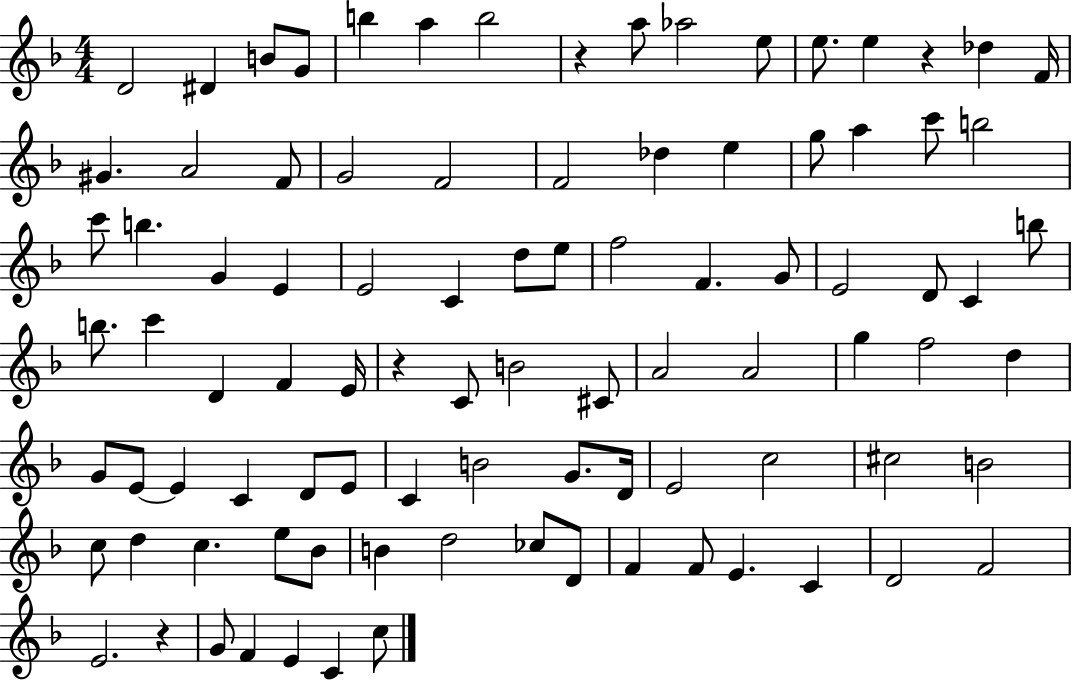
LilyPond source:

{
  \clef treble
  \numericTimeSignature
  \time 4/4
  \key f \major
  d'2 dis'4 b'8 g'8 | b''4 a''4 b''2 | r4 a''8 aes''2 e''8 | e''8. e''4 r4 des''4 f'16 | \break gis'4. a'2 f'8 | g'2 f'2 | f'2 des''4 e''4 | g''8 a''4 c'''8 b''2 | \break c'''8 b''4. g'4 e'4 | e'2 c'4 d''8 e''8 | f''2 f'4. g'8 | e'2 d'8 c'4 b''8 | \break b''8. c'''4 d'4 f'4 e'16 | r4 c'8 b'2 cis'8 | a'2 a'2 | g''4 f''2 d''4 | \break g'8 e'8~ e'4 c'4 d'8 e'8 | c'4 b'2 g'8. d'16 | e'2 c''2 | cis''2 b'2 | \break c''8 d''4 c''4. e''8 bes'8 | b'4 d''2 ces''8 d'8 | f'4 f'8 e'4. c'4 | d'2 f'2 | \break e'2. r4 | g'8 f'4 e'4 c'4 c''8 | \bar "|."
}